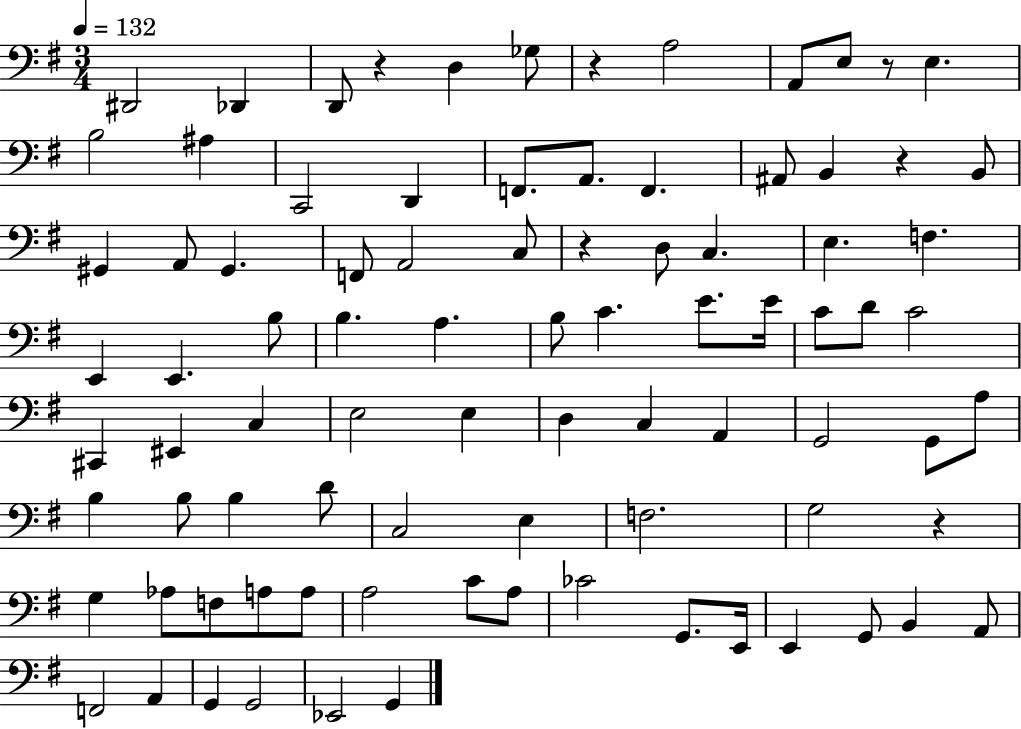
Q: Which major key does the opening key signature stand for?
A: G major